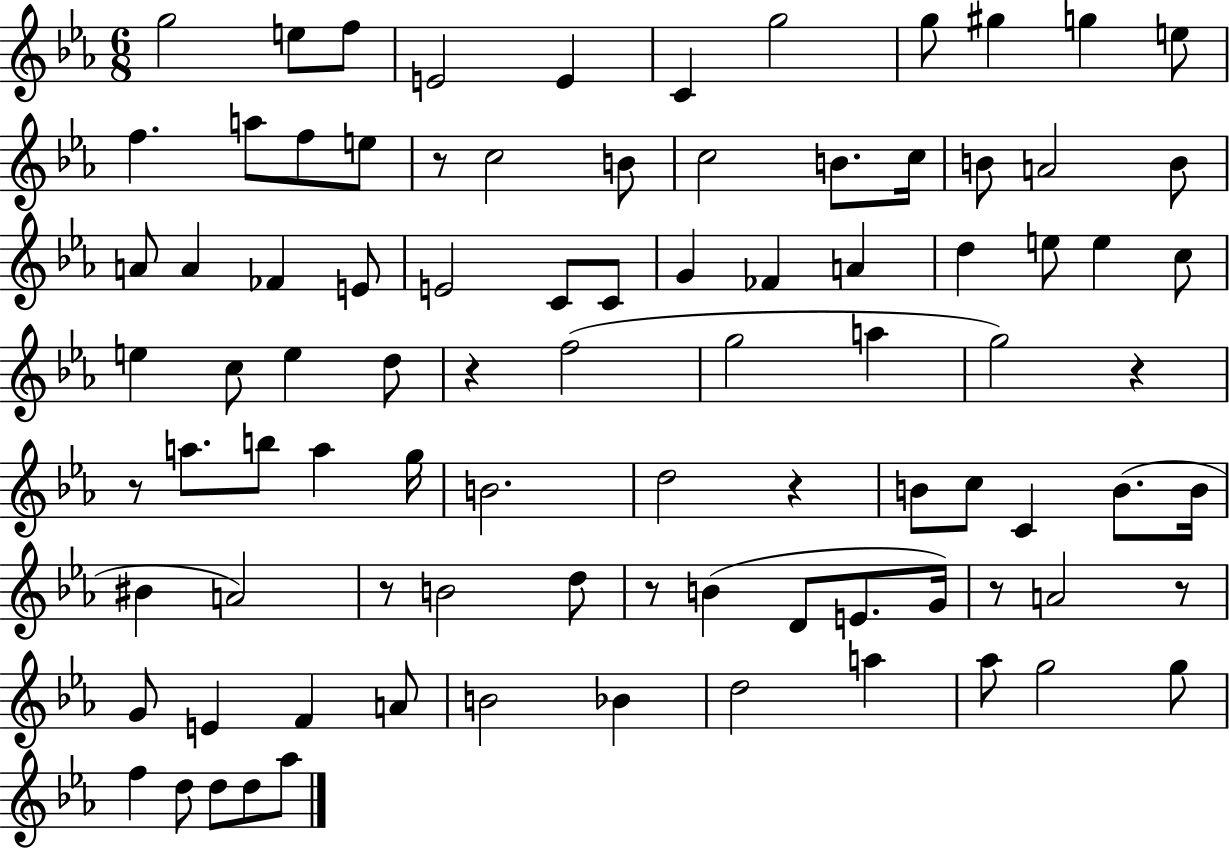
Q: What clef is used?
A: treble